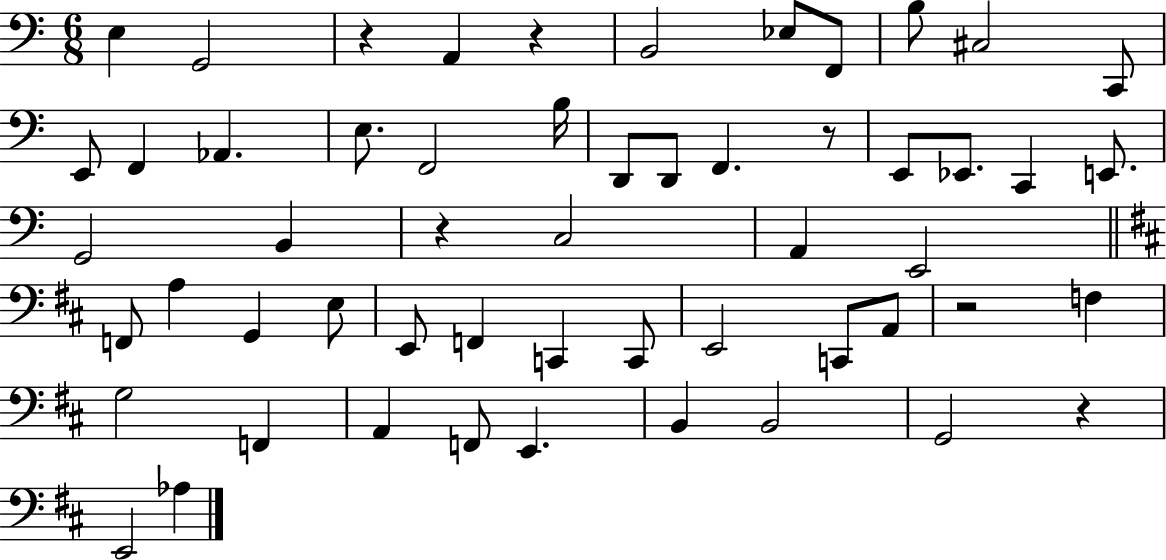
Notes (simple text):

E3/q G2/h R/q A2/q R/q B2/h Eb3/e F2/e B3/e C#3/h C2/e E2/e F2/q Ab2/q. E3/e. F2/h B3/s D2/e D2/e F2/q. R/e E2/e Eb2/e. C2/q E2/e. G2/h B2/q R/q C3/h A2/q E2/h F2/e A3/q G2/q E3/e E2/e F2/q C2/q C2/e E2/h C2/e A2/e R/h F3/q G3/h F2/q A2/q F2/e E2/q. B2/q B2/h G2/h R/q E2/h Ab3/q